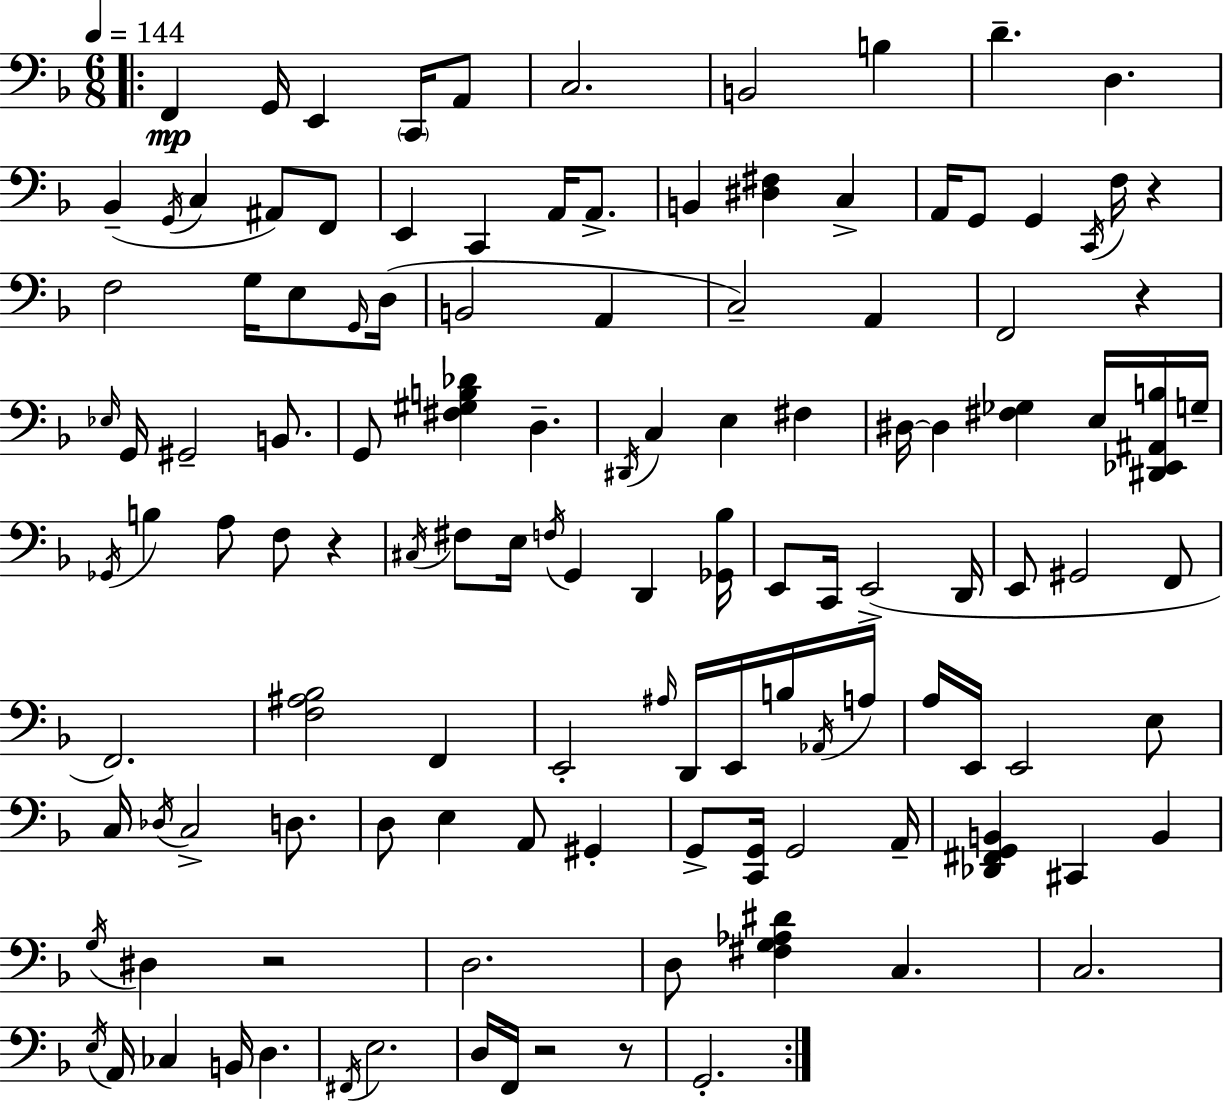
X:1
T:
M:6/8
L:1/8
Q:1/4=144
K:F clef=bass
|: !mp!F,,2 G,,/2 E,,2 C,,/2 A,, | C,6 | =B,,4 =B,2 | !tenuto!D3 D,3 |
(!tenuto!B,,2 {/G,,/2} C,2 ^A,,) F,, | E,,2 C,,2 A,,/2 !accent!A,,3/2 | =B,,2 [^D,^F,]2 !accent!C,2 | A,,/2 G,, G,,2 {/C,,/2} F,/2 z2 |
F,4 G,/2 E, {G,,/2} (D,/2 | =B,,4 A,,2 | !tenuto!C,4) A,,2 | F,,4 z2 |
{_E,/2} G,,/2 !tenuto!^G,,4 =B,,3/2 | G,, [^F,^G,=B,_D]2 !tenuto!=D,3 | {/^D,,/2} C,2 E,2 ^F,2 | ^D,/2- ^D,2 [^F,_G,]2 E,/2 [^D,,_E,,^A,,=B,]/2 !tenuto!=G,/2 |
{/_G,,/2} =B,2 A, F, z2 | {/^C,/2} ^F, E,/2 {/=F,/2} G,,2 D,,2 [_G,,B,]/2 | E,, C,,/2 (!accent!E,,4 D,,/2 | E,, ^G,,4 F,, |
F,,6) | [F,^A,B,]4 F,,2 | .E,,4 {^A,/2} D,,/2 E,,/2 =B,/2 {/_A,,/2} =A,/2 | A,/2 E,,/2 E,,4 E, |
C,/2 {/_D,/2} !accent!C,4 =D,3/2 | D, E,2 A,, .^G,,2 | !accent!G,, [C,,G,,]/2 G,,4 !tenuto!A,,/2 | [_D,,^F,,G,,=B,,]2 ^C,,2 =B,,2 |
{/G,/2} ^D,2 z4 | D,6 | D, [^F,G,_A,^D]2 C,3 | C,6 |
{/E,/2} A,,/2 _C,2 =B,,/2 D,3 | {/^F,,/2} E,6 | D,/2 F,,/2 z4 z | .G,,6 :|